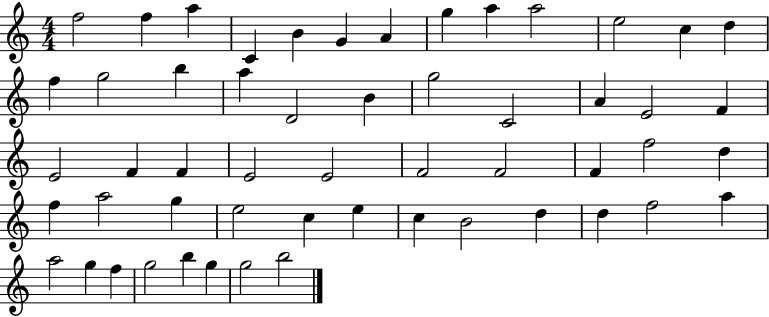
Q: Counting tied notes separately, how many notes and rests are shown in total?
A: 54